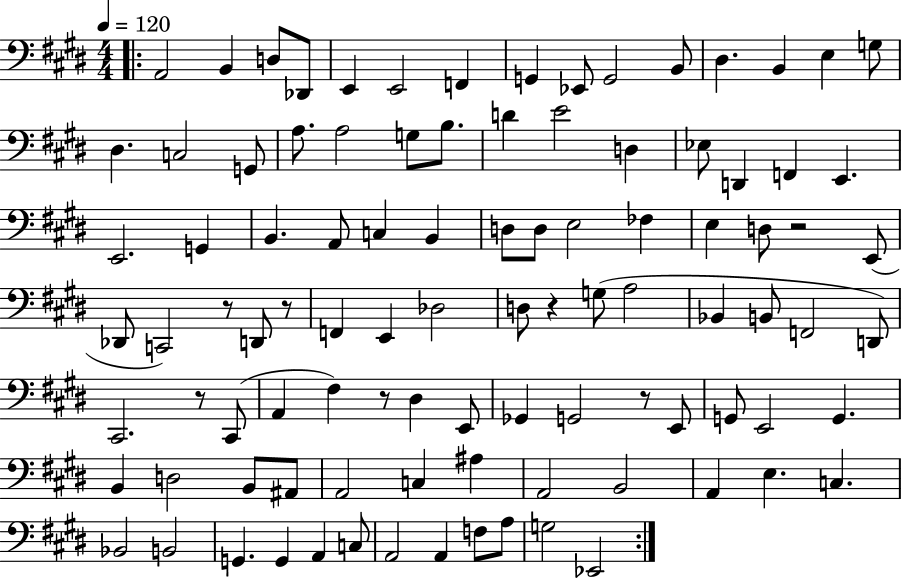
{
  \clef bass
  \numericTimeSignature
  \time 4/4
  \key e \major
  \tempo 4 = 120
  \repeat volta 2 { \bar ".|:" a,2 b,4 d8 des,8 | e,4 e,2 f,4 | g,4 ees,8 g,2 b,8 | dis4. b,4 e4 g8 | \break dis4. c2 g,8 | a8. a2 g8 b8. | d'4 e'2 d4 | ees8 d,4 f,4 e,4. | \break e,2. g,4 | b,4. a,8 c4 b,4 | d8 d8 e2 fes4 | e4 d8 r2 e,8( | \break des,8 c,2) r8 d,8 r8 | f,4 e,4 des2 | d8 r4 g8( a2 | bes,4 b,8 f,2 d,8) | \break cis,2. r8 cis,8( | a,4 fis4) r8 dis4 e,8 | ges,4 g,2 r8 e,8 | g,8 e,2 g,4. | \break b,4 d2 b,8 ais,8 | a,2 c4 ais4 | a,2 b,2 | a,4 e4. c4. | \break bes,2 b,2 | g,4. g,4 a,4 c8 | a,2 a,4 f8 a8 | g2 ees,2 | \break }
}